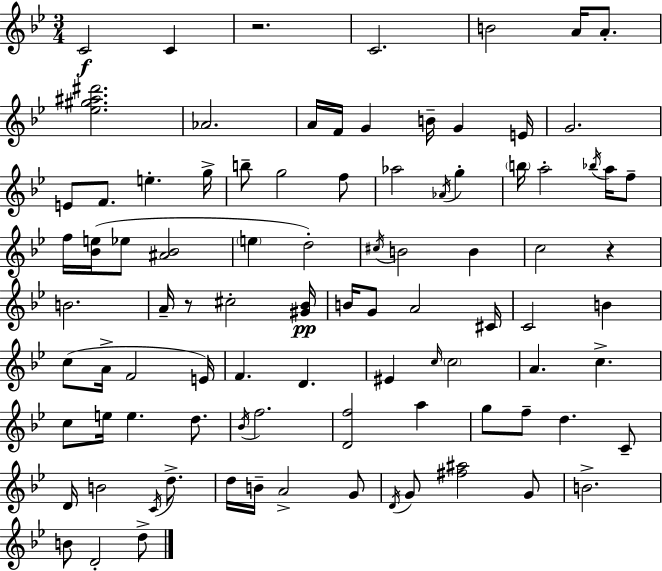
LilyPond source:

{
  \clef treble
  \numericTimeSignature
  \time 3/4
  \key g \minor
  c'2\f c'4 | r2. | c'2. | b'2 a'16 a'8.-. | \break <ees'' gis'' ais'' dis'''>2. | aes'2. | a'16 f'16 g'4 b'16-- g'4 e'16 | g'2. | \break e'8 f'8. e''4.-. g''16-> | b''8-- g''2 f''8 | aes''2 \acciaccatura { aes'16 } g''4-. | \parenthesize b''16 a''2-. \acciaccatura { bes''16 } a''16 f''8-- | \break f''16 <bes' e''>16( ees''8 <ais' bes'>2 | \parenthesize e''4 d''2-.) | \acciaccatura { cis''16 } b'2 b'4 | c''2 r4 | \break b'2. | a'16-- r8 cis''2-. <gis' bes'>16\pp | b'16 g'8 a'2 cis'16 | c'2 b'4 | \break c''8( a'16-> f'2 e'16) | f'4. d'4. | eis'4 \grace { c''16 } \parenthesize c''2 | a'4. c''4.-> | \break c''8 e''16 e''4. d''8. | \acciaccatura { bes'16 } f''2. | <d' f''>2 a''4 | g''8 f''8-- d''4. c'8-- | \break d'16 b'2 \acciaccatura { c'16 } d''8.-> | d''16 b'16-- a'2-> g'8 | \acciaccatura { d'16 } g'8 <fis'' ais''>2 g'8 | b'2.-> | \break b'8 d'2-. d''8-> | \bar "|."
}